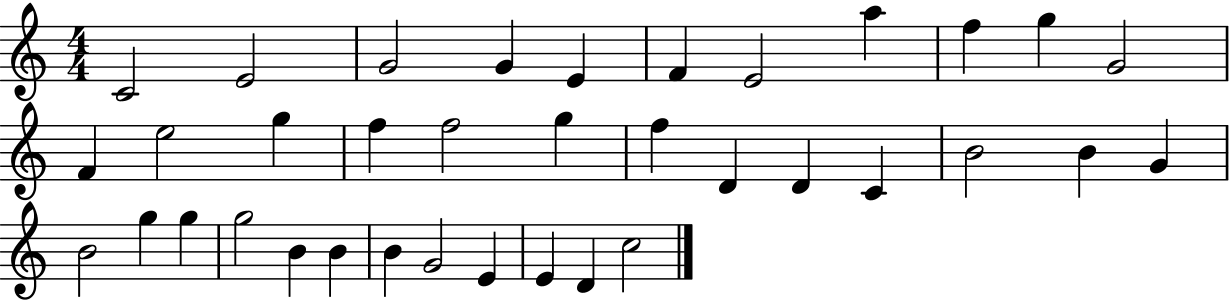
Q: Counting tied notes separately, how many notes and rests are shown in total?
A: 36